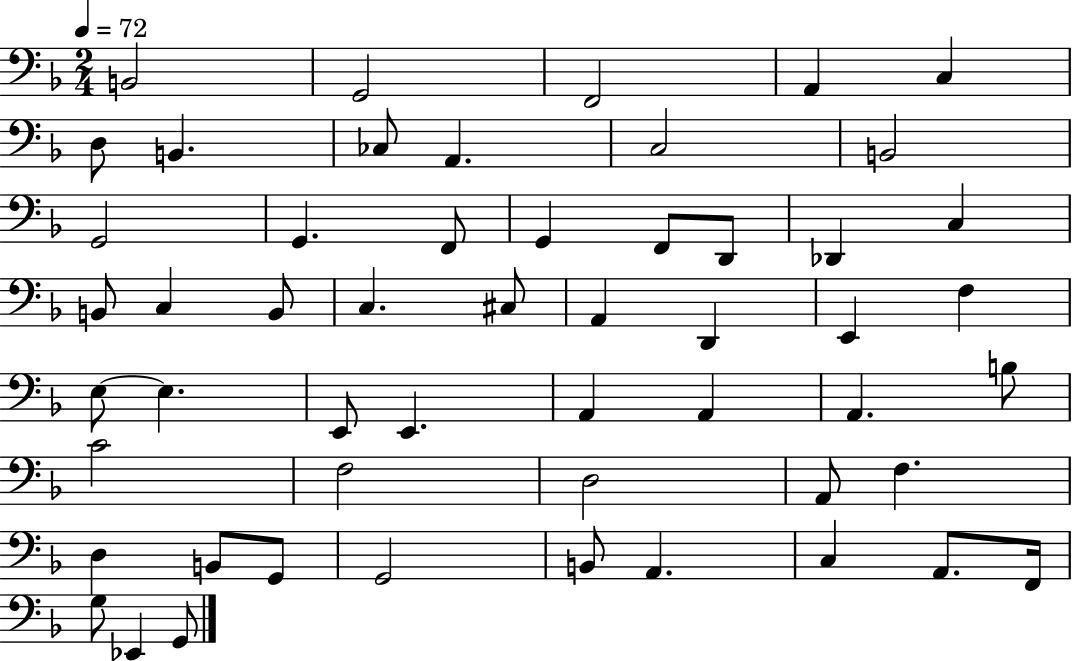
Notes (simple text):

B2/h G2/h F2/h A2/q C3/q D3/e B2/q. Cb3/e A2/q. C3/h B2/h G2/h G2/q. F2/e G2/q F2/e D2/e Db2/q C3/q B2/e C3/q B2/e C3/q. C#3/e A2/q D2/q E2/q F3/q E3/e E3/q. E2/e E2/q. A2/q A2/q A2/q. B3/e C4/h F3/h D3/h A2/e F3/q. D3/q B2/e G2/e G2/h B2/e A2/q. C3/q A2/e. F2/s G3/e Eb2/q G2/e